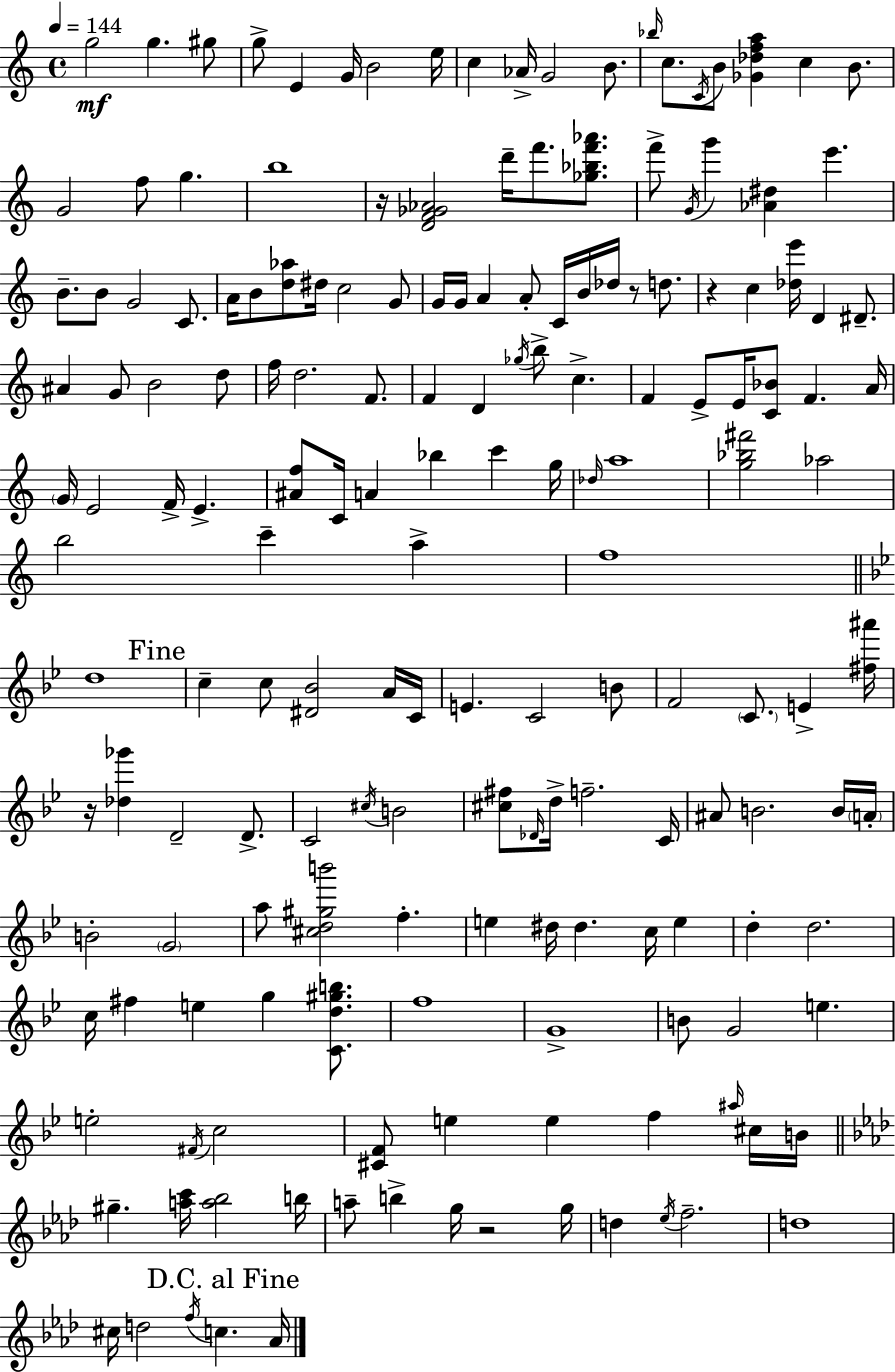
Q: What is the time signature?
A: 4/4